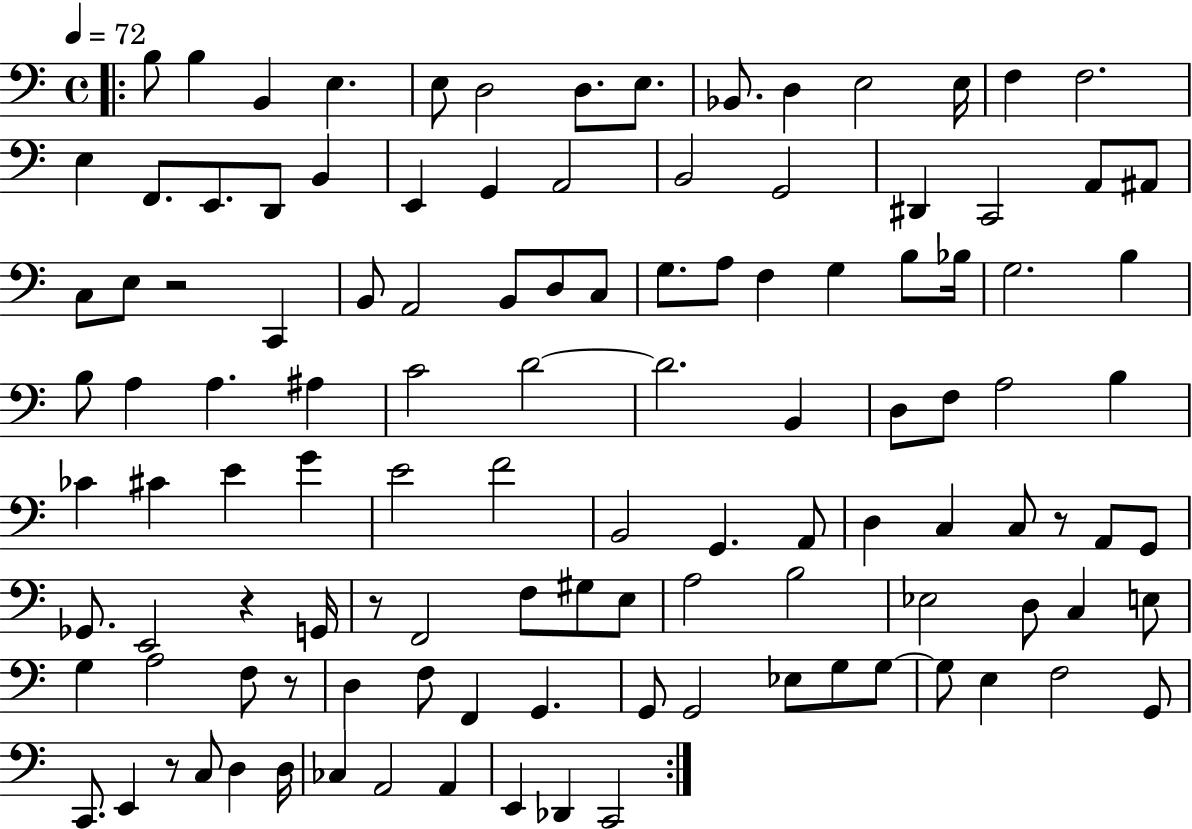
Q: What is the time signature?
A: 4/4